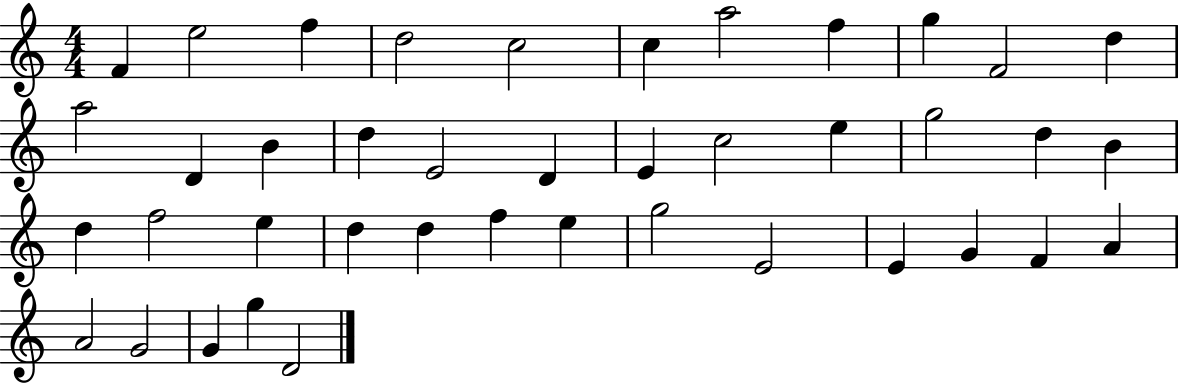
F4/q E5/h F5/q D5/h C5/h C5/q A5/h F5/q G5/q F4/h D5/q A5/h D4/q B4/q D5/q E4/h D4/q E4/q C5/h E5/q G5/h D5/q B4/q D5/q F5/h E5/q D5/q D5/q F5/q E5/q G5/h E4/h E4/q G4/q F4/q A4/q A4/h G4/h G4/q G5/q D4/h